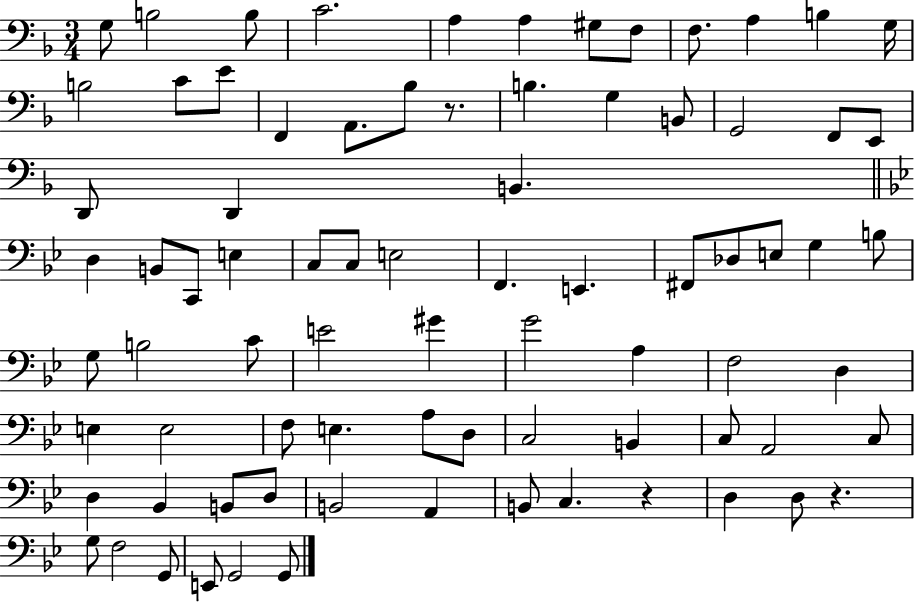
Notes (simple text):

G3/e B3/h B3/e C4/h. A3/q A3/q G#3/e F3/e F3/e. A3/q B3/q G3/s B3/h C4/e E4/e F2/q A2/e. Bb3/e R/e. B3/q. G3/q B2/e G2/h F2/e E2/e D2/e D2/q B2/q. D3/q B2/e C2/e E3/q C3/e C3/e E3/h F2/q. E2/q. F#2/e Db3/e E3/e G3/q B3/e G3/e B3/h C4/e E4/h G#4/q G4/h A3/q F3/h D3/q E3/q E3/h F3/e E3/q. A3/e D3/e C3/h B2/q C3/e A2/h C3/e D3/q Bb2/q B2/e D3/e B2/h A2/q B2/e C3/q. R/q D3/q D3/e R/q. G3/e F3/h G2/e E2/e G2/h G2/e